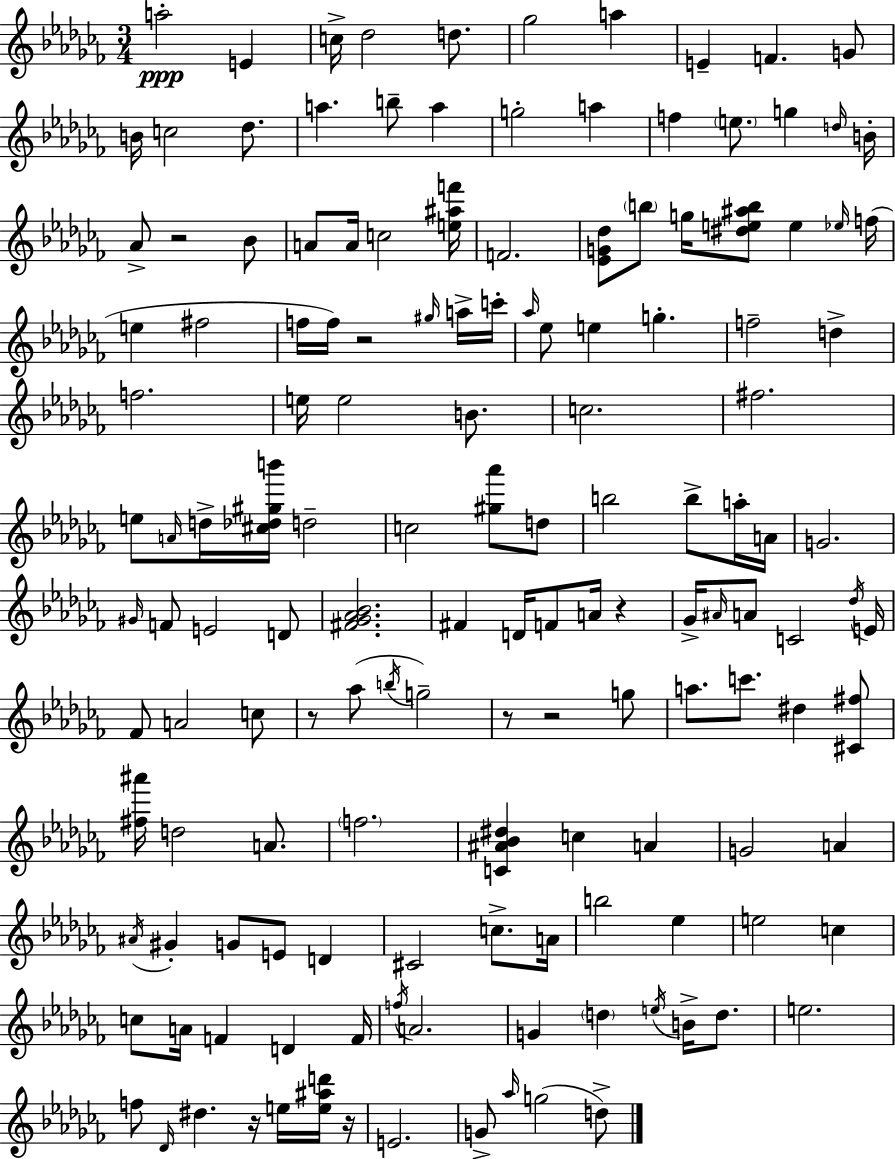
{
  \clef treble
  \numericTimeSignature
  \time 3/4
  \key aes \minor
  a''2-.\ppp e'4 | c''16-> des''2 d''8. | ges''2 a''4 | e'4-- f'4. g'8 | \break b'16 c''2 des''8. | a''4. b''8-- a''4 | g''2-. a''4 | f''4 \parenthesize e''8. g''4 \grace { d''16 } b'16-. | \break aes'8-> r2 bes'8 | a'8 a'16 c''2 <e'' ais'' f'''>16 | f'2. | <ees' g' des''>8 \parenthesize b''8 g''16 <dis'' e'' ais'' b''>8 e''4 \grace { ees''16 } f''16( | \break e''4 fis''2 | f''16 f''16) r2 \grace { gis''16 } a''16-> c'''16-. | \grace { aes''16 } ees''8 e''4 g''4.-. | f''2-- d''4-> | \break f''2. | e''16 e''2 b'8. | c''2. | fis''2. | \break e''8 \grace { a'16 } d''16-> <cis'' des'' gis'' b'''>16 d''2-- | c''2 <gis'' aes'''>8 d''8 | b''2 b''8-> a''16-. a'16 | g'2. | \break \grace { gis'16 } f'8 e'2 d'8 | <fis' ges' aes' bes'>2. | fis'4 d'16 f'8 a'16 r4 | ges'16-> \grace { ais'16 } a'8 c'2 \acciaccatura { des''16 } e'16 | \break fes'8 a'2 c''8 | r8 aes''8( \acciaccatura { b''16 } g''2--) | r8 r2 g''8 | a''8. c'''8. dis''4 <cis' fis''>8 | \break <fis'' ais'''>16 d''2 a'8. | \parenthesize f''2. | <c' ais' bes' dis''>4 c''4 a'4 | g'2 a'4 | \break \acciaccatura { ais'16 } gis'4-. g'8 e'8 d'4 | cis'2 c''8.-> a'16 | b''2 ees''4 | e''2 c''4 | \break c''8 a'16 f'4 d'4 f'16 | \acciaccatura { f''16 } a'2. | g'4 \parenthesize d''4 \acciaccatura { e''16 } b'16-> d''8. | e''2. | \break f''8 \grace { des'16 } dis''4. r16 e''16 <e'' ais'' d'''>16 r16 | e'2. | g'8-> \grace { aes''16 }( g''2 d''8->) | \bar "|."
}